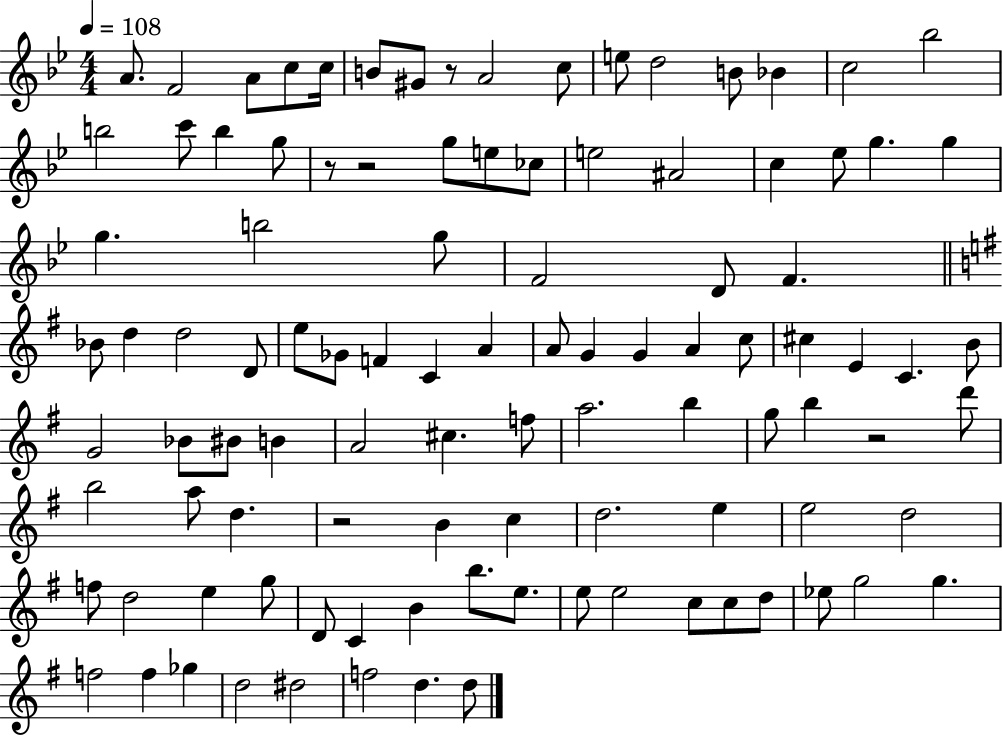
{
  \clef treble
  \numericTimeSignature
  \time 4/4
  \key bes \major
  \tempo 4 = 108
  a'8. f'2 a'8 c''8 c''16 | b'8 gis'8 r8 a'2 c''8 | e''8 d''2 b'8 bes'4 | c''2 bes''2 | \break b''2 c'''8 b''4 g''8 | r8 r2 g''8 e''8 ces''8 | e''2 ais'2 | c''4 ees''8 g''4. g''4 | \break g''4. b''2 g''8 | f'2 d'8 f'4. | \bar "||" \break \key e \minor bes'8 d''4 d''2 d'8 | e''8 ges'8 f'4 c'4 a'4 | a'8 g'4 g'4 a'4 c''8 | cis''4 e'4 c'4. b'8 | \break g'2 bes'8 bis'8 b'4 | a'2 cis''4. f''8 | a''2. b''4 | g''8 b''4 r2 d'''8 | \break b''2 a''8 d''4. | r2 b'4 c''4 | d''2. e''4 | e''2 d''2 | \break f''8 d''2 e''4 g''8 | d'8 c'4 b'4 b''8. e''8. | e''8 e''2 c''8 c''8 d''8 | ees''8 g''2 g''4. | \break f''2 f''4 ges''4 | d''2 dis''2 | f''2 d''4. d''8 | \bar "|."
}